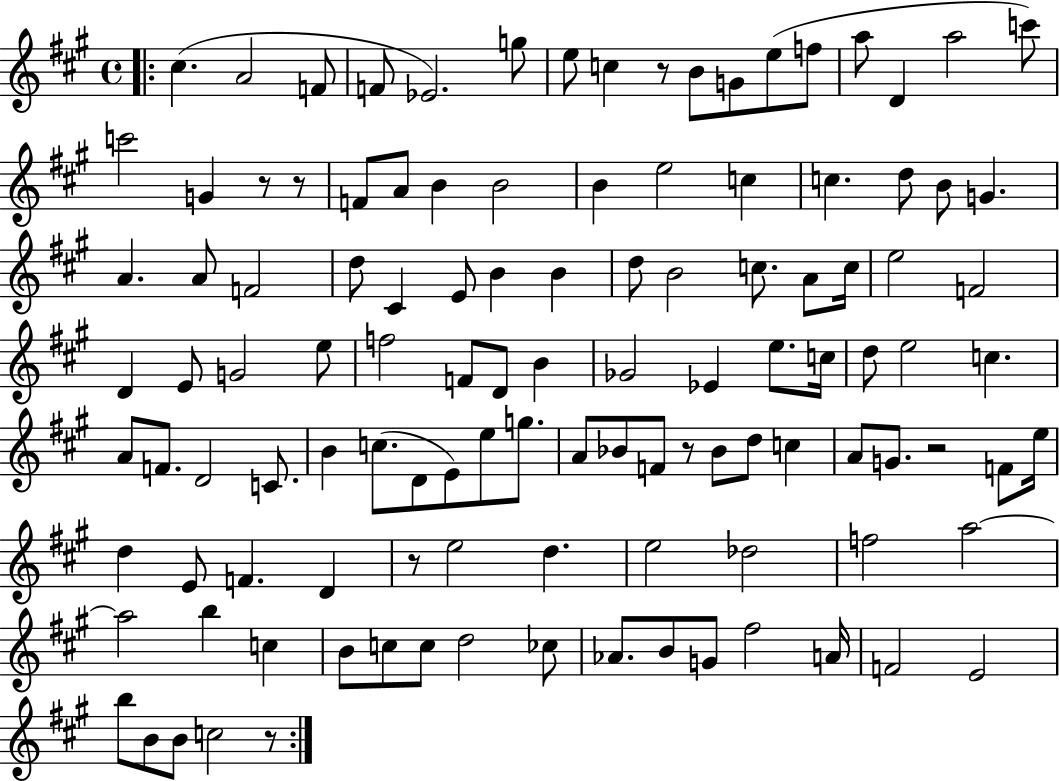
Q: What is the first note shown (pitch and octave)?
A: C#5